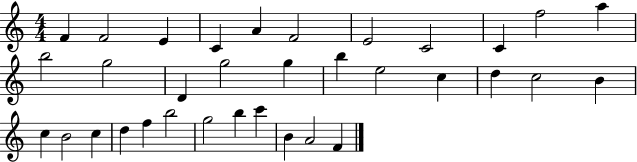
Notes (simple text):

F4/q F4/h E4/q C4/q A4/q F4/h E4/h C4/h C4/q F5/h A5/q B5/h G5/h D4/q G5/h G5/q B5/q E5/h C5/q D5/q C5/h B4/q C5/q B4/h C5/q D5/q F5/q B5/h G5/h B5/q C6/q B4/q A4/h F4/q